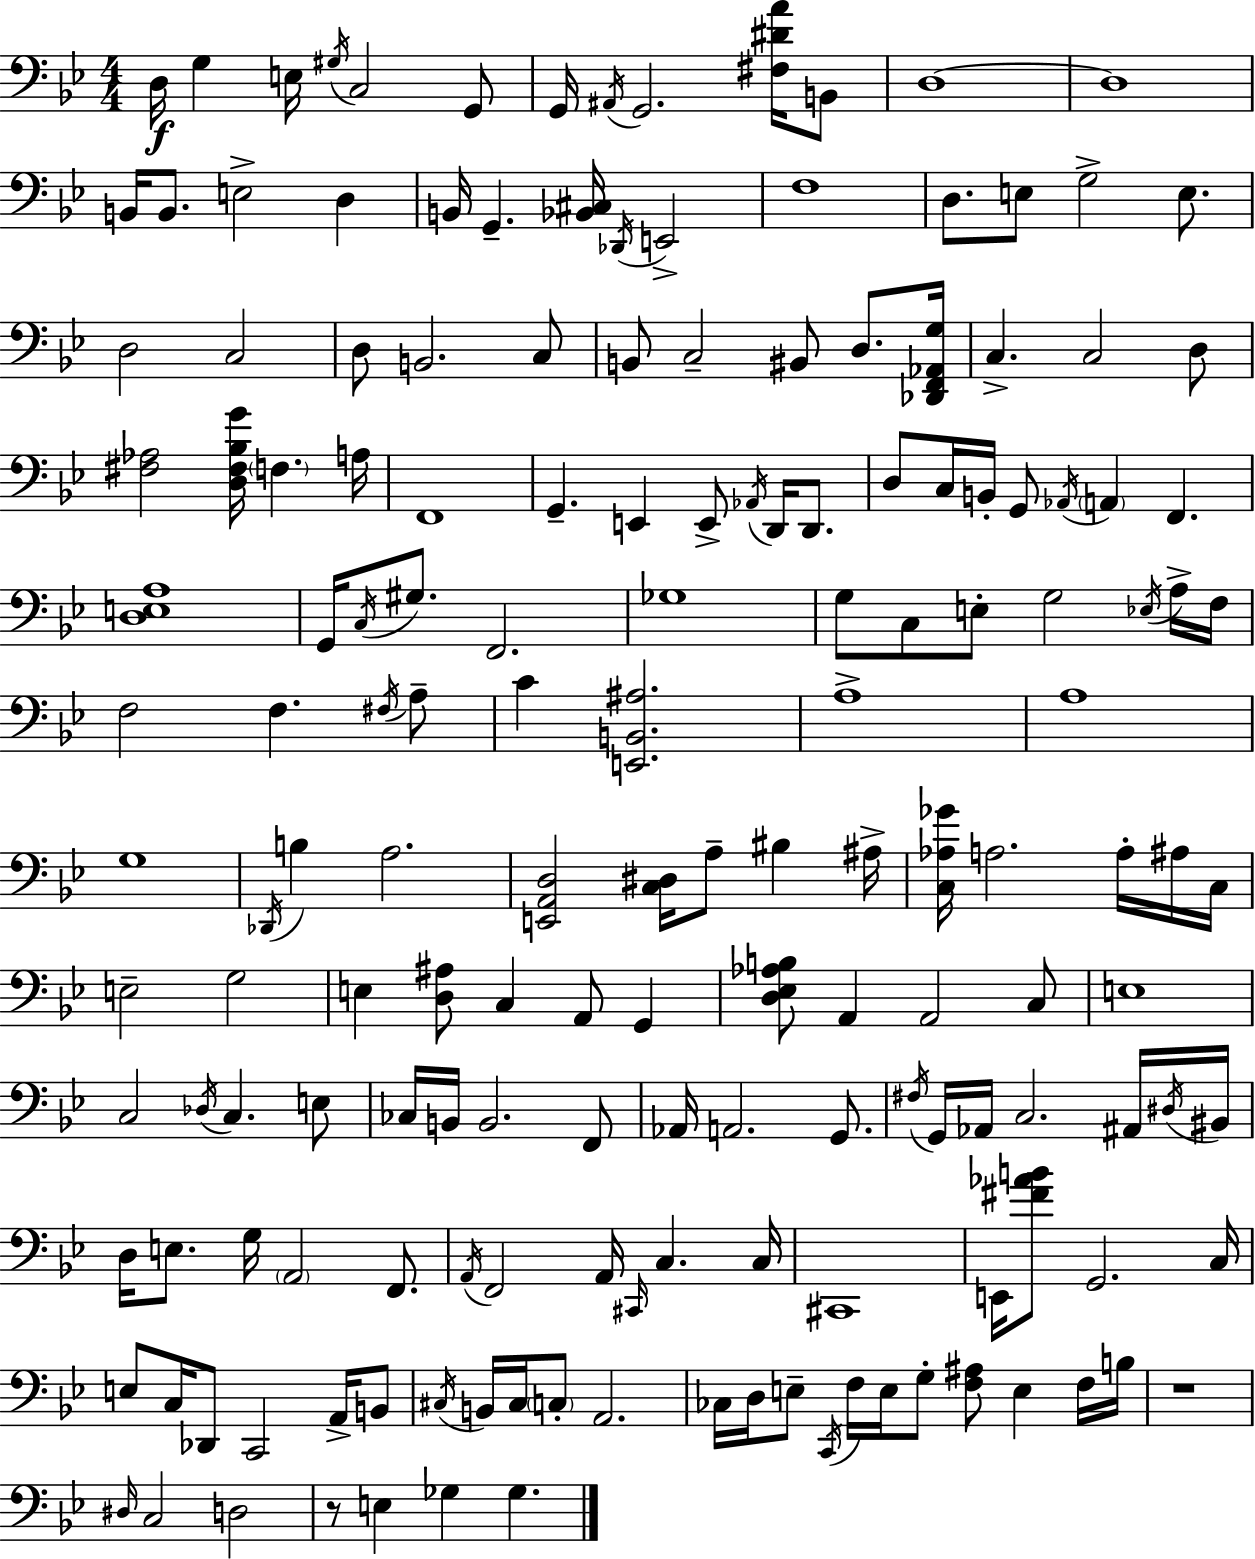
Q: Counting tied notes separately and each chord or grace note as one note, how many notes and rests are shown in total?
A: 169